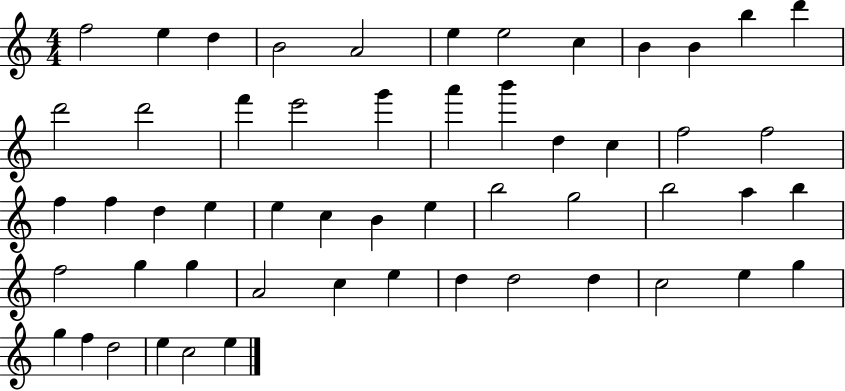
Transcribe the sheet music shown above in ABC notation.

X:1
T:
M:4/4
L:1/8
K:C
f4 e2 d2 | B4 A4 | e2 e4 c2 | B2 B2 b2 d'2 |
d'4 d'4 | f'2 e'4 g'2 | a'2 b'2 d2 c2 | f4 f4 |
f2 f2 d2 e2 | e2 c2 B2 e2 | b4 g4 | b4 a2 b2 |
f4 g2 g2 | A4 c2 e2 | d2 d4 d2 | c4 e2 g2 |
g2 f2 d4 | e2 c4 e2 |]